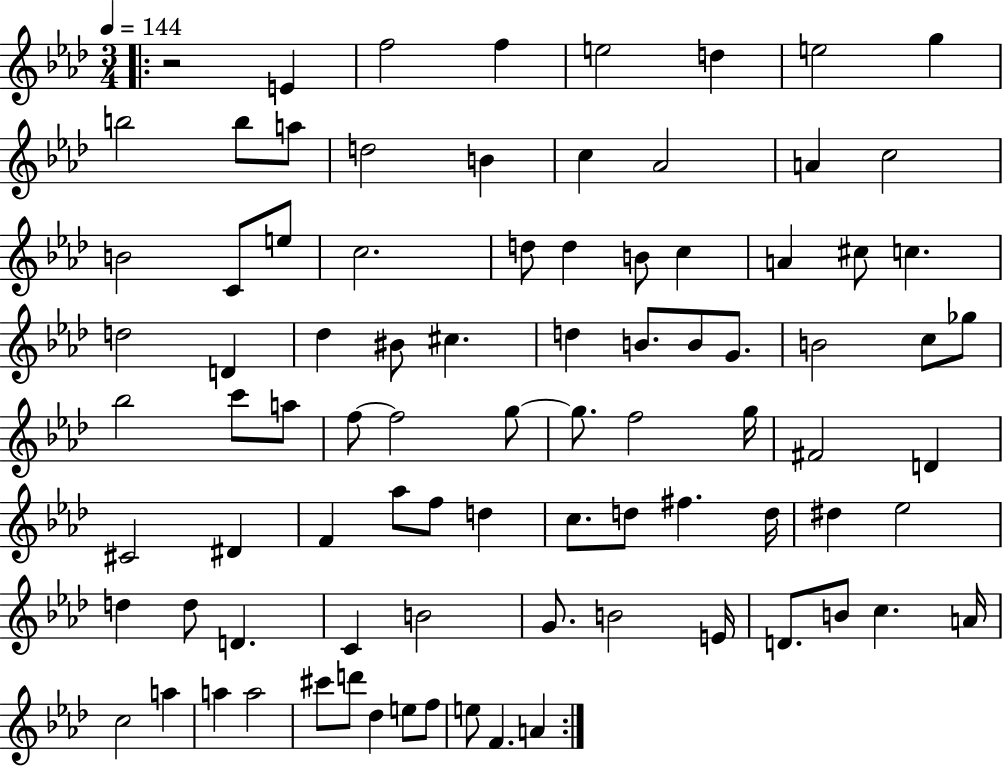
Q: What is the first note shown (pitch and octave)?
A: E4